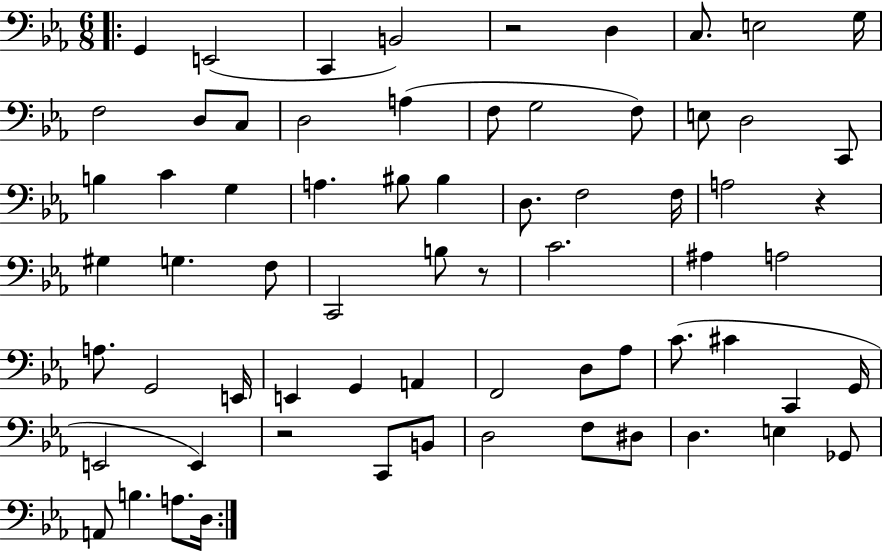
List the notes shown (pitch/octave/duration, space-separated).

G2/q E2/h C2/q B2/h R/h D3/q C3/e. E3/h G3/s F3/h D3/e C3/e D3/h A3/q F3/e G3/h F3/e E3/e D3/h C2/e B3/q C4/q G3/q A3/q. B#3/e B#3/q D3/e. F3/h F3/s A3/h R/q G#3/q G3/q. F3/e C2/h B3/e R/e C4/h. A#3/q A3/h A3/e. G2/h E2/s E2/q G2/q A2/q F2/h D3/e Ab3/e C4/e. C#4/q C2/q G2/s E2/h E2/q R/h C2/e B2/e D3/h F3/e D#3/e D3/q. E3/q Gb2/e A2/e B3/q. A3/e. D3/s